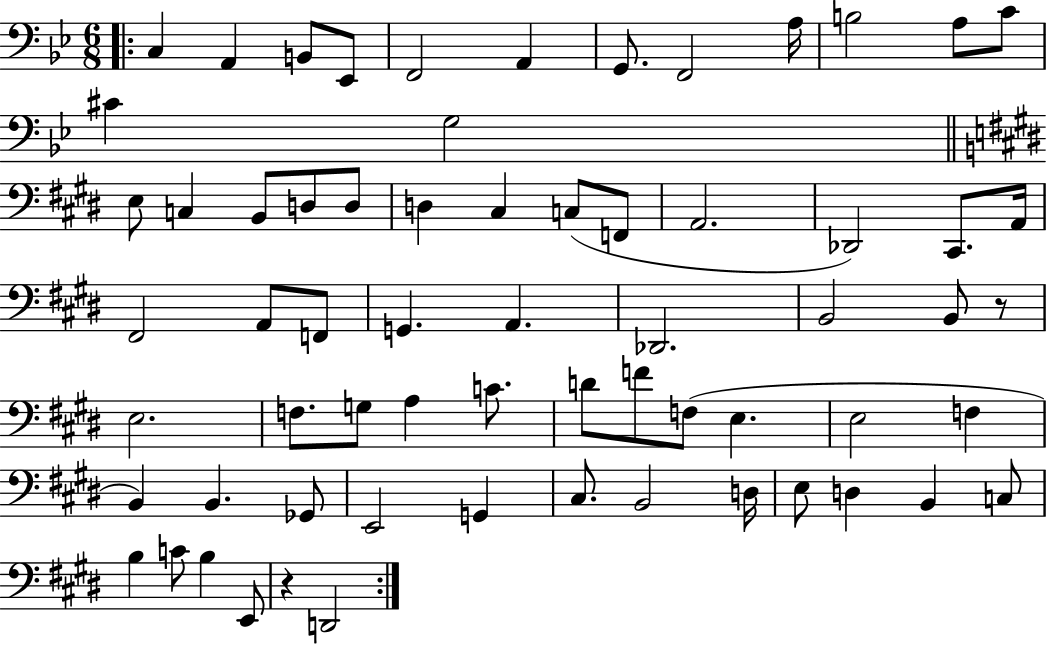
X:1
T:
M:6/8
L:1/8
K:Bb clef=bass
|: C,2 A,,2 =B,, E,, | F,,4 A,,2 | G,,3/2 F,,4 A,/2 | =B,4 A, C |
^C2 G,4 ||
K:E clef=bass
E, =C,2 B,, =D, =D, | =D,2 C,2 (=C, =F,, | A,,6 | _D,,4) C,,3/2 A,,/2 |
F,,4 A,, =F,, | =G,,3 A,,3 | _D,,6 | B,,4 B,, z |
E,6 | =F,3/2 =G, A,2 =C3/2 | =D =F (=F, E,3 | E,4 =F,2 |
B,,2) B,,3 _G,, | E,,4 =G,,2 | C,3/2 B,,4 =D,/2 | E, =D,2 B,,2 =C, |
B,2 =C B,2 E,, | z2 =D,,4 :|